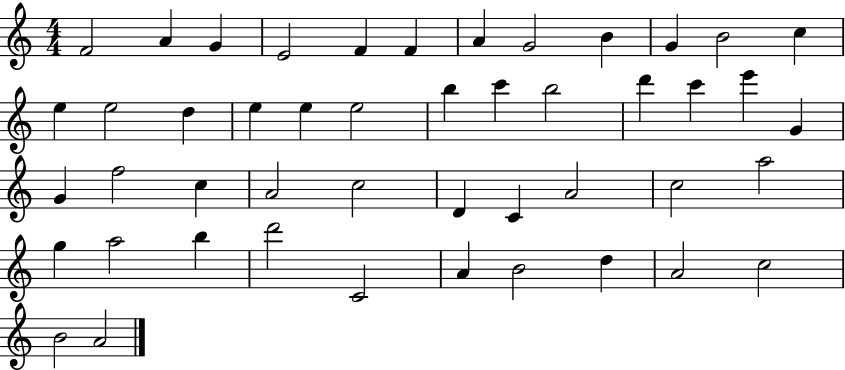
X:1
T:
M:4/4
L:1/8
K:C
F4 A2 G2 | E4 F2 F2 | A2 G4 B2 | G2 B4 c2 |
e2 e4 d2 | e2 e2 e4 | b2 c'2 b4 | d'2 c'2 e'2 G2 |
G2 f4 c2 | A4 c4 | D2 C2 A4 | c4 a4 |
g2 a4 b2 | d'4 C4 | A2 B4 d2 | A4 c4 |
B4 A4 |]